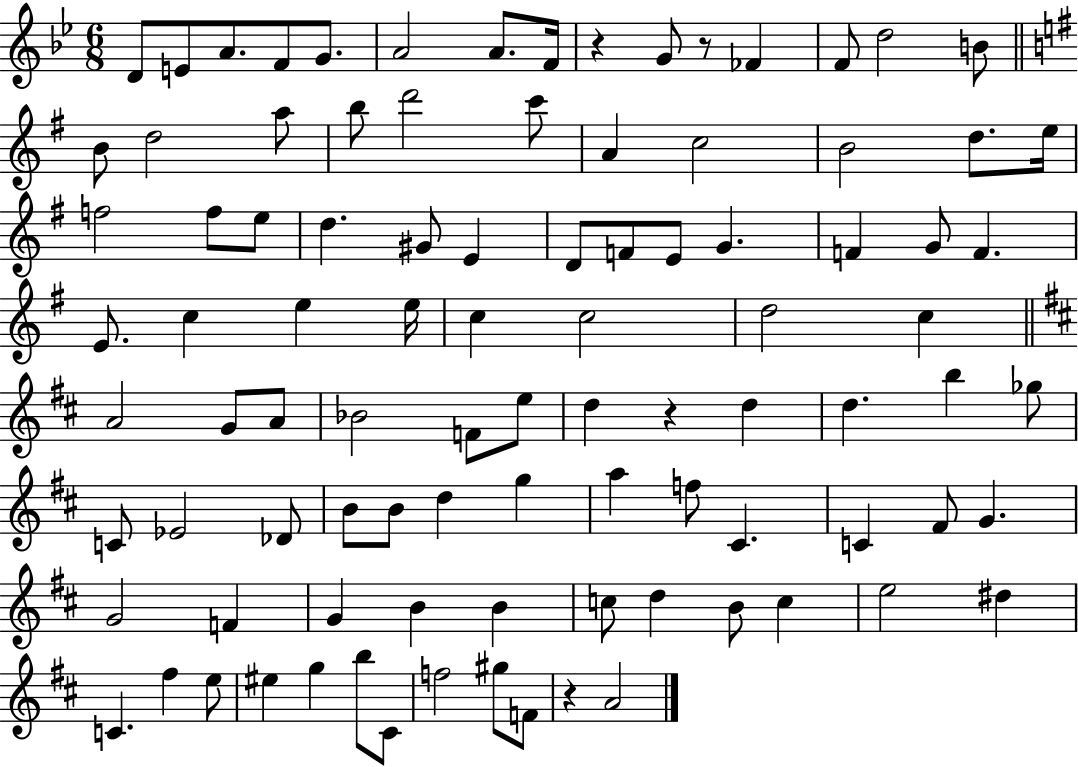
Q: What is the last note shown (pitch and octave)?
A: A4